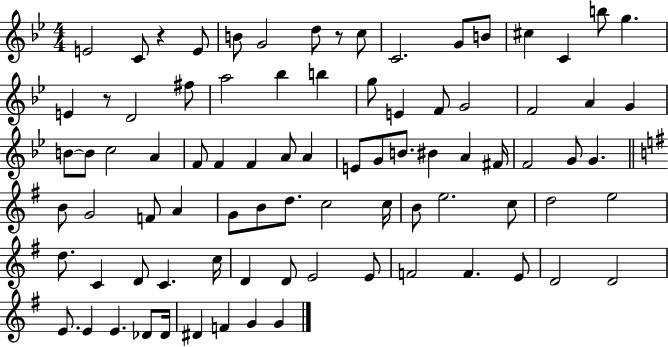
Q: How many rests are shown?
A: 3